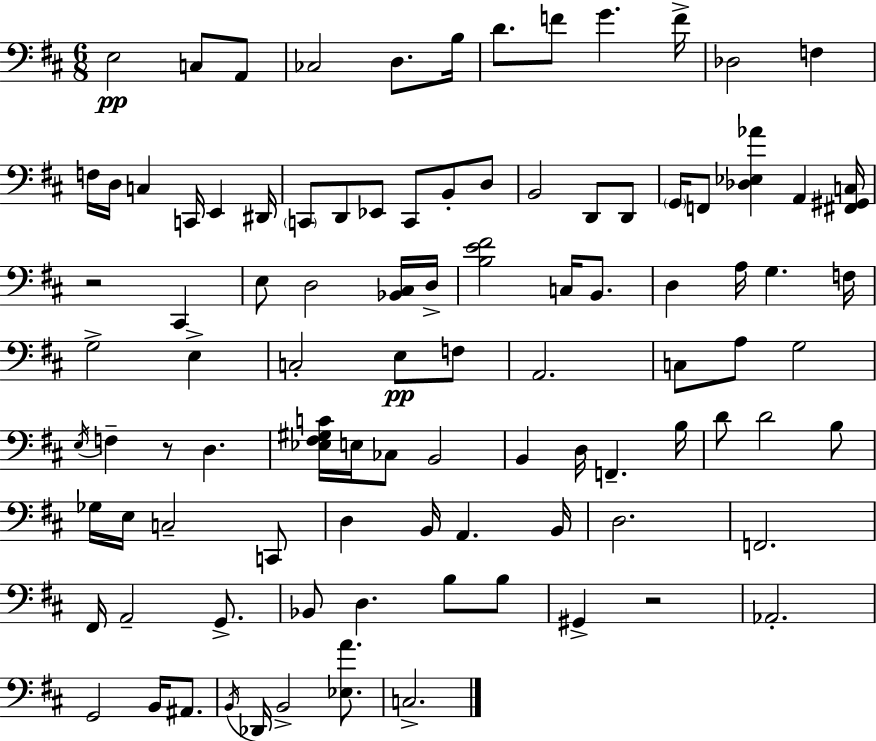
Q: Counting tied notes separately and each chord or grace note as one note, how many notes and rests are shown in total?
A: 97